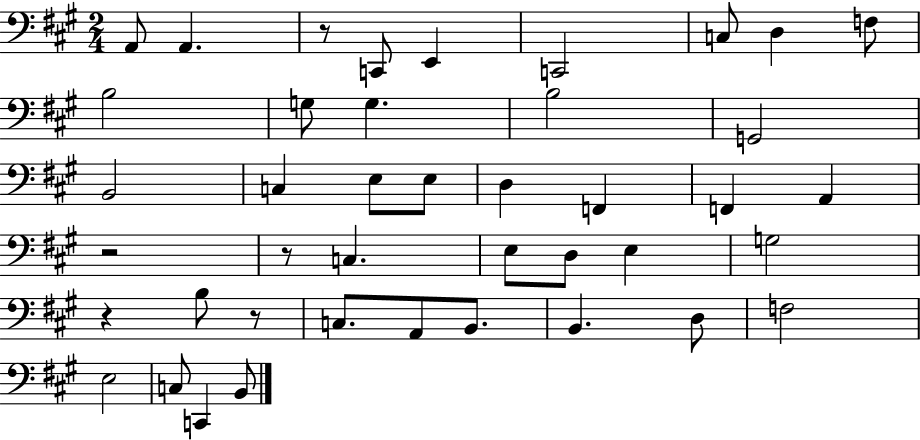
{
  \clef bass
  \numericTimeSignature
  \time 2/4
  \key a \major
  a,8 a,4. | r8 c,8 e,4 | c,2 | c8 d4 f8 | \break b2 | g8 g4. | b2 | g,2 | \break b,2 | c4 e8 e8 | d4 f,4 | f,4 a,4 | \break r2 | r8 c4. | e8 d8 e4 | g2 | \break r4 b8 r8 | c8. a,8 b,8. | b,4. d8 | f2 | \break e2 | c8 c,4 b,8 | \bar "|."
}